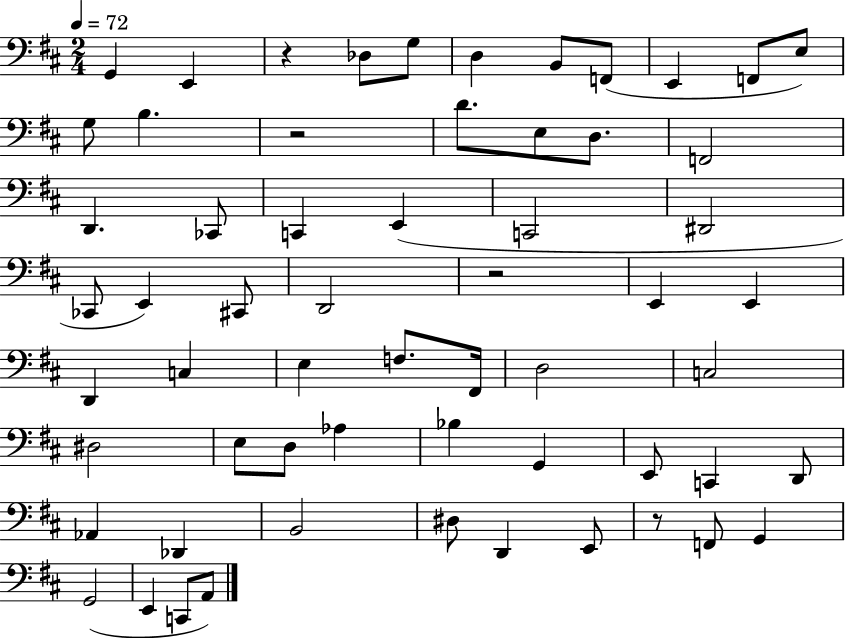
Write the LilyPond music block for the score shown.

{
  \clef bass
  \numericTimeSignature
  \time 2/4
  \key d \major
  \tempo 4 = 72
  g,4 e,4 | r4 des8 g8 | d4 b,8 f,8( | e,4 f,8 e8) | \break g8 b4. | r2 | d'8. e8 d8. | f,2 | \break d,4. ces,8 | c,4 e,4( | c,2 | dis,2 | \break ces,8 e,4) cis,8 | d,2 | r2 | e,4 e,4 | \break d,4 c4 | e4 f8. fis,16 | d2 | c2 | \break dis2 | e8 d8 aes4 | bes4 g,4 | e,8 c,4 d,8 | \break aes,4 des,4 | b,2 | dis8 d,4 e,8 | r8 f,8 g,4 | \break g,2( | e,4 c,8 a,8) | \bar "|."
}